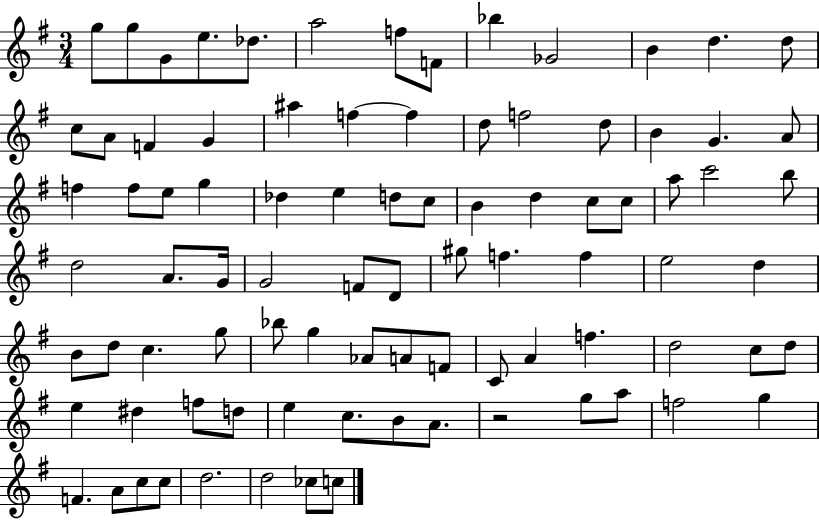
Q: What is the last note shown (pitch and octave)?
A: C5